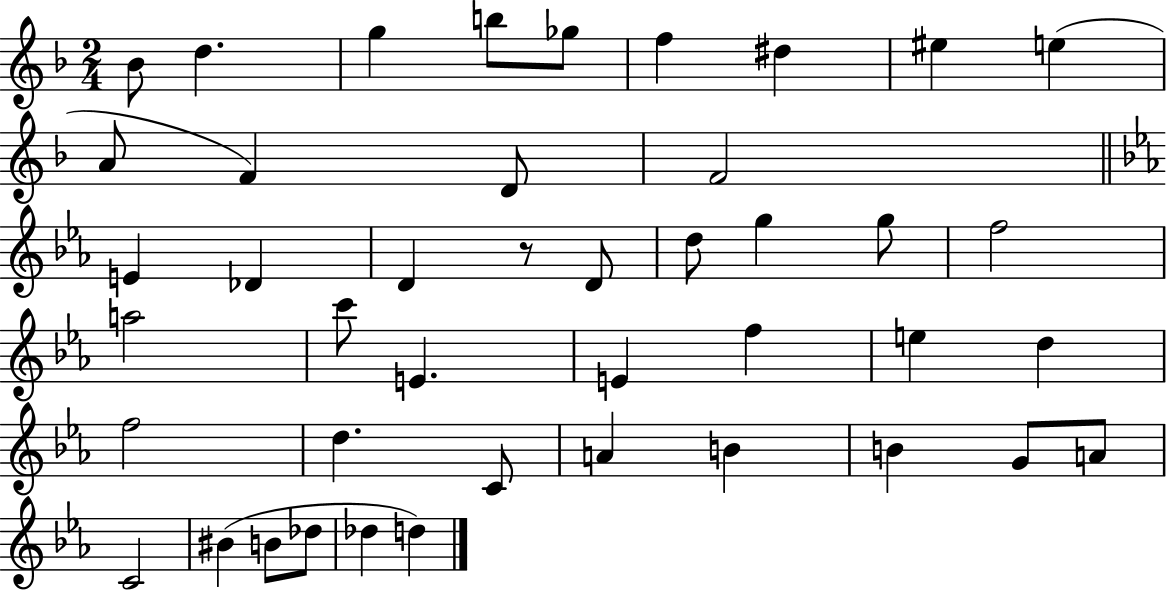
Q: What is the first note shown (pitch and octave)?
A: Bb4